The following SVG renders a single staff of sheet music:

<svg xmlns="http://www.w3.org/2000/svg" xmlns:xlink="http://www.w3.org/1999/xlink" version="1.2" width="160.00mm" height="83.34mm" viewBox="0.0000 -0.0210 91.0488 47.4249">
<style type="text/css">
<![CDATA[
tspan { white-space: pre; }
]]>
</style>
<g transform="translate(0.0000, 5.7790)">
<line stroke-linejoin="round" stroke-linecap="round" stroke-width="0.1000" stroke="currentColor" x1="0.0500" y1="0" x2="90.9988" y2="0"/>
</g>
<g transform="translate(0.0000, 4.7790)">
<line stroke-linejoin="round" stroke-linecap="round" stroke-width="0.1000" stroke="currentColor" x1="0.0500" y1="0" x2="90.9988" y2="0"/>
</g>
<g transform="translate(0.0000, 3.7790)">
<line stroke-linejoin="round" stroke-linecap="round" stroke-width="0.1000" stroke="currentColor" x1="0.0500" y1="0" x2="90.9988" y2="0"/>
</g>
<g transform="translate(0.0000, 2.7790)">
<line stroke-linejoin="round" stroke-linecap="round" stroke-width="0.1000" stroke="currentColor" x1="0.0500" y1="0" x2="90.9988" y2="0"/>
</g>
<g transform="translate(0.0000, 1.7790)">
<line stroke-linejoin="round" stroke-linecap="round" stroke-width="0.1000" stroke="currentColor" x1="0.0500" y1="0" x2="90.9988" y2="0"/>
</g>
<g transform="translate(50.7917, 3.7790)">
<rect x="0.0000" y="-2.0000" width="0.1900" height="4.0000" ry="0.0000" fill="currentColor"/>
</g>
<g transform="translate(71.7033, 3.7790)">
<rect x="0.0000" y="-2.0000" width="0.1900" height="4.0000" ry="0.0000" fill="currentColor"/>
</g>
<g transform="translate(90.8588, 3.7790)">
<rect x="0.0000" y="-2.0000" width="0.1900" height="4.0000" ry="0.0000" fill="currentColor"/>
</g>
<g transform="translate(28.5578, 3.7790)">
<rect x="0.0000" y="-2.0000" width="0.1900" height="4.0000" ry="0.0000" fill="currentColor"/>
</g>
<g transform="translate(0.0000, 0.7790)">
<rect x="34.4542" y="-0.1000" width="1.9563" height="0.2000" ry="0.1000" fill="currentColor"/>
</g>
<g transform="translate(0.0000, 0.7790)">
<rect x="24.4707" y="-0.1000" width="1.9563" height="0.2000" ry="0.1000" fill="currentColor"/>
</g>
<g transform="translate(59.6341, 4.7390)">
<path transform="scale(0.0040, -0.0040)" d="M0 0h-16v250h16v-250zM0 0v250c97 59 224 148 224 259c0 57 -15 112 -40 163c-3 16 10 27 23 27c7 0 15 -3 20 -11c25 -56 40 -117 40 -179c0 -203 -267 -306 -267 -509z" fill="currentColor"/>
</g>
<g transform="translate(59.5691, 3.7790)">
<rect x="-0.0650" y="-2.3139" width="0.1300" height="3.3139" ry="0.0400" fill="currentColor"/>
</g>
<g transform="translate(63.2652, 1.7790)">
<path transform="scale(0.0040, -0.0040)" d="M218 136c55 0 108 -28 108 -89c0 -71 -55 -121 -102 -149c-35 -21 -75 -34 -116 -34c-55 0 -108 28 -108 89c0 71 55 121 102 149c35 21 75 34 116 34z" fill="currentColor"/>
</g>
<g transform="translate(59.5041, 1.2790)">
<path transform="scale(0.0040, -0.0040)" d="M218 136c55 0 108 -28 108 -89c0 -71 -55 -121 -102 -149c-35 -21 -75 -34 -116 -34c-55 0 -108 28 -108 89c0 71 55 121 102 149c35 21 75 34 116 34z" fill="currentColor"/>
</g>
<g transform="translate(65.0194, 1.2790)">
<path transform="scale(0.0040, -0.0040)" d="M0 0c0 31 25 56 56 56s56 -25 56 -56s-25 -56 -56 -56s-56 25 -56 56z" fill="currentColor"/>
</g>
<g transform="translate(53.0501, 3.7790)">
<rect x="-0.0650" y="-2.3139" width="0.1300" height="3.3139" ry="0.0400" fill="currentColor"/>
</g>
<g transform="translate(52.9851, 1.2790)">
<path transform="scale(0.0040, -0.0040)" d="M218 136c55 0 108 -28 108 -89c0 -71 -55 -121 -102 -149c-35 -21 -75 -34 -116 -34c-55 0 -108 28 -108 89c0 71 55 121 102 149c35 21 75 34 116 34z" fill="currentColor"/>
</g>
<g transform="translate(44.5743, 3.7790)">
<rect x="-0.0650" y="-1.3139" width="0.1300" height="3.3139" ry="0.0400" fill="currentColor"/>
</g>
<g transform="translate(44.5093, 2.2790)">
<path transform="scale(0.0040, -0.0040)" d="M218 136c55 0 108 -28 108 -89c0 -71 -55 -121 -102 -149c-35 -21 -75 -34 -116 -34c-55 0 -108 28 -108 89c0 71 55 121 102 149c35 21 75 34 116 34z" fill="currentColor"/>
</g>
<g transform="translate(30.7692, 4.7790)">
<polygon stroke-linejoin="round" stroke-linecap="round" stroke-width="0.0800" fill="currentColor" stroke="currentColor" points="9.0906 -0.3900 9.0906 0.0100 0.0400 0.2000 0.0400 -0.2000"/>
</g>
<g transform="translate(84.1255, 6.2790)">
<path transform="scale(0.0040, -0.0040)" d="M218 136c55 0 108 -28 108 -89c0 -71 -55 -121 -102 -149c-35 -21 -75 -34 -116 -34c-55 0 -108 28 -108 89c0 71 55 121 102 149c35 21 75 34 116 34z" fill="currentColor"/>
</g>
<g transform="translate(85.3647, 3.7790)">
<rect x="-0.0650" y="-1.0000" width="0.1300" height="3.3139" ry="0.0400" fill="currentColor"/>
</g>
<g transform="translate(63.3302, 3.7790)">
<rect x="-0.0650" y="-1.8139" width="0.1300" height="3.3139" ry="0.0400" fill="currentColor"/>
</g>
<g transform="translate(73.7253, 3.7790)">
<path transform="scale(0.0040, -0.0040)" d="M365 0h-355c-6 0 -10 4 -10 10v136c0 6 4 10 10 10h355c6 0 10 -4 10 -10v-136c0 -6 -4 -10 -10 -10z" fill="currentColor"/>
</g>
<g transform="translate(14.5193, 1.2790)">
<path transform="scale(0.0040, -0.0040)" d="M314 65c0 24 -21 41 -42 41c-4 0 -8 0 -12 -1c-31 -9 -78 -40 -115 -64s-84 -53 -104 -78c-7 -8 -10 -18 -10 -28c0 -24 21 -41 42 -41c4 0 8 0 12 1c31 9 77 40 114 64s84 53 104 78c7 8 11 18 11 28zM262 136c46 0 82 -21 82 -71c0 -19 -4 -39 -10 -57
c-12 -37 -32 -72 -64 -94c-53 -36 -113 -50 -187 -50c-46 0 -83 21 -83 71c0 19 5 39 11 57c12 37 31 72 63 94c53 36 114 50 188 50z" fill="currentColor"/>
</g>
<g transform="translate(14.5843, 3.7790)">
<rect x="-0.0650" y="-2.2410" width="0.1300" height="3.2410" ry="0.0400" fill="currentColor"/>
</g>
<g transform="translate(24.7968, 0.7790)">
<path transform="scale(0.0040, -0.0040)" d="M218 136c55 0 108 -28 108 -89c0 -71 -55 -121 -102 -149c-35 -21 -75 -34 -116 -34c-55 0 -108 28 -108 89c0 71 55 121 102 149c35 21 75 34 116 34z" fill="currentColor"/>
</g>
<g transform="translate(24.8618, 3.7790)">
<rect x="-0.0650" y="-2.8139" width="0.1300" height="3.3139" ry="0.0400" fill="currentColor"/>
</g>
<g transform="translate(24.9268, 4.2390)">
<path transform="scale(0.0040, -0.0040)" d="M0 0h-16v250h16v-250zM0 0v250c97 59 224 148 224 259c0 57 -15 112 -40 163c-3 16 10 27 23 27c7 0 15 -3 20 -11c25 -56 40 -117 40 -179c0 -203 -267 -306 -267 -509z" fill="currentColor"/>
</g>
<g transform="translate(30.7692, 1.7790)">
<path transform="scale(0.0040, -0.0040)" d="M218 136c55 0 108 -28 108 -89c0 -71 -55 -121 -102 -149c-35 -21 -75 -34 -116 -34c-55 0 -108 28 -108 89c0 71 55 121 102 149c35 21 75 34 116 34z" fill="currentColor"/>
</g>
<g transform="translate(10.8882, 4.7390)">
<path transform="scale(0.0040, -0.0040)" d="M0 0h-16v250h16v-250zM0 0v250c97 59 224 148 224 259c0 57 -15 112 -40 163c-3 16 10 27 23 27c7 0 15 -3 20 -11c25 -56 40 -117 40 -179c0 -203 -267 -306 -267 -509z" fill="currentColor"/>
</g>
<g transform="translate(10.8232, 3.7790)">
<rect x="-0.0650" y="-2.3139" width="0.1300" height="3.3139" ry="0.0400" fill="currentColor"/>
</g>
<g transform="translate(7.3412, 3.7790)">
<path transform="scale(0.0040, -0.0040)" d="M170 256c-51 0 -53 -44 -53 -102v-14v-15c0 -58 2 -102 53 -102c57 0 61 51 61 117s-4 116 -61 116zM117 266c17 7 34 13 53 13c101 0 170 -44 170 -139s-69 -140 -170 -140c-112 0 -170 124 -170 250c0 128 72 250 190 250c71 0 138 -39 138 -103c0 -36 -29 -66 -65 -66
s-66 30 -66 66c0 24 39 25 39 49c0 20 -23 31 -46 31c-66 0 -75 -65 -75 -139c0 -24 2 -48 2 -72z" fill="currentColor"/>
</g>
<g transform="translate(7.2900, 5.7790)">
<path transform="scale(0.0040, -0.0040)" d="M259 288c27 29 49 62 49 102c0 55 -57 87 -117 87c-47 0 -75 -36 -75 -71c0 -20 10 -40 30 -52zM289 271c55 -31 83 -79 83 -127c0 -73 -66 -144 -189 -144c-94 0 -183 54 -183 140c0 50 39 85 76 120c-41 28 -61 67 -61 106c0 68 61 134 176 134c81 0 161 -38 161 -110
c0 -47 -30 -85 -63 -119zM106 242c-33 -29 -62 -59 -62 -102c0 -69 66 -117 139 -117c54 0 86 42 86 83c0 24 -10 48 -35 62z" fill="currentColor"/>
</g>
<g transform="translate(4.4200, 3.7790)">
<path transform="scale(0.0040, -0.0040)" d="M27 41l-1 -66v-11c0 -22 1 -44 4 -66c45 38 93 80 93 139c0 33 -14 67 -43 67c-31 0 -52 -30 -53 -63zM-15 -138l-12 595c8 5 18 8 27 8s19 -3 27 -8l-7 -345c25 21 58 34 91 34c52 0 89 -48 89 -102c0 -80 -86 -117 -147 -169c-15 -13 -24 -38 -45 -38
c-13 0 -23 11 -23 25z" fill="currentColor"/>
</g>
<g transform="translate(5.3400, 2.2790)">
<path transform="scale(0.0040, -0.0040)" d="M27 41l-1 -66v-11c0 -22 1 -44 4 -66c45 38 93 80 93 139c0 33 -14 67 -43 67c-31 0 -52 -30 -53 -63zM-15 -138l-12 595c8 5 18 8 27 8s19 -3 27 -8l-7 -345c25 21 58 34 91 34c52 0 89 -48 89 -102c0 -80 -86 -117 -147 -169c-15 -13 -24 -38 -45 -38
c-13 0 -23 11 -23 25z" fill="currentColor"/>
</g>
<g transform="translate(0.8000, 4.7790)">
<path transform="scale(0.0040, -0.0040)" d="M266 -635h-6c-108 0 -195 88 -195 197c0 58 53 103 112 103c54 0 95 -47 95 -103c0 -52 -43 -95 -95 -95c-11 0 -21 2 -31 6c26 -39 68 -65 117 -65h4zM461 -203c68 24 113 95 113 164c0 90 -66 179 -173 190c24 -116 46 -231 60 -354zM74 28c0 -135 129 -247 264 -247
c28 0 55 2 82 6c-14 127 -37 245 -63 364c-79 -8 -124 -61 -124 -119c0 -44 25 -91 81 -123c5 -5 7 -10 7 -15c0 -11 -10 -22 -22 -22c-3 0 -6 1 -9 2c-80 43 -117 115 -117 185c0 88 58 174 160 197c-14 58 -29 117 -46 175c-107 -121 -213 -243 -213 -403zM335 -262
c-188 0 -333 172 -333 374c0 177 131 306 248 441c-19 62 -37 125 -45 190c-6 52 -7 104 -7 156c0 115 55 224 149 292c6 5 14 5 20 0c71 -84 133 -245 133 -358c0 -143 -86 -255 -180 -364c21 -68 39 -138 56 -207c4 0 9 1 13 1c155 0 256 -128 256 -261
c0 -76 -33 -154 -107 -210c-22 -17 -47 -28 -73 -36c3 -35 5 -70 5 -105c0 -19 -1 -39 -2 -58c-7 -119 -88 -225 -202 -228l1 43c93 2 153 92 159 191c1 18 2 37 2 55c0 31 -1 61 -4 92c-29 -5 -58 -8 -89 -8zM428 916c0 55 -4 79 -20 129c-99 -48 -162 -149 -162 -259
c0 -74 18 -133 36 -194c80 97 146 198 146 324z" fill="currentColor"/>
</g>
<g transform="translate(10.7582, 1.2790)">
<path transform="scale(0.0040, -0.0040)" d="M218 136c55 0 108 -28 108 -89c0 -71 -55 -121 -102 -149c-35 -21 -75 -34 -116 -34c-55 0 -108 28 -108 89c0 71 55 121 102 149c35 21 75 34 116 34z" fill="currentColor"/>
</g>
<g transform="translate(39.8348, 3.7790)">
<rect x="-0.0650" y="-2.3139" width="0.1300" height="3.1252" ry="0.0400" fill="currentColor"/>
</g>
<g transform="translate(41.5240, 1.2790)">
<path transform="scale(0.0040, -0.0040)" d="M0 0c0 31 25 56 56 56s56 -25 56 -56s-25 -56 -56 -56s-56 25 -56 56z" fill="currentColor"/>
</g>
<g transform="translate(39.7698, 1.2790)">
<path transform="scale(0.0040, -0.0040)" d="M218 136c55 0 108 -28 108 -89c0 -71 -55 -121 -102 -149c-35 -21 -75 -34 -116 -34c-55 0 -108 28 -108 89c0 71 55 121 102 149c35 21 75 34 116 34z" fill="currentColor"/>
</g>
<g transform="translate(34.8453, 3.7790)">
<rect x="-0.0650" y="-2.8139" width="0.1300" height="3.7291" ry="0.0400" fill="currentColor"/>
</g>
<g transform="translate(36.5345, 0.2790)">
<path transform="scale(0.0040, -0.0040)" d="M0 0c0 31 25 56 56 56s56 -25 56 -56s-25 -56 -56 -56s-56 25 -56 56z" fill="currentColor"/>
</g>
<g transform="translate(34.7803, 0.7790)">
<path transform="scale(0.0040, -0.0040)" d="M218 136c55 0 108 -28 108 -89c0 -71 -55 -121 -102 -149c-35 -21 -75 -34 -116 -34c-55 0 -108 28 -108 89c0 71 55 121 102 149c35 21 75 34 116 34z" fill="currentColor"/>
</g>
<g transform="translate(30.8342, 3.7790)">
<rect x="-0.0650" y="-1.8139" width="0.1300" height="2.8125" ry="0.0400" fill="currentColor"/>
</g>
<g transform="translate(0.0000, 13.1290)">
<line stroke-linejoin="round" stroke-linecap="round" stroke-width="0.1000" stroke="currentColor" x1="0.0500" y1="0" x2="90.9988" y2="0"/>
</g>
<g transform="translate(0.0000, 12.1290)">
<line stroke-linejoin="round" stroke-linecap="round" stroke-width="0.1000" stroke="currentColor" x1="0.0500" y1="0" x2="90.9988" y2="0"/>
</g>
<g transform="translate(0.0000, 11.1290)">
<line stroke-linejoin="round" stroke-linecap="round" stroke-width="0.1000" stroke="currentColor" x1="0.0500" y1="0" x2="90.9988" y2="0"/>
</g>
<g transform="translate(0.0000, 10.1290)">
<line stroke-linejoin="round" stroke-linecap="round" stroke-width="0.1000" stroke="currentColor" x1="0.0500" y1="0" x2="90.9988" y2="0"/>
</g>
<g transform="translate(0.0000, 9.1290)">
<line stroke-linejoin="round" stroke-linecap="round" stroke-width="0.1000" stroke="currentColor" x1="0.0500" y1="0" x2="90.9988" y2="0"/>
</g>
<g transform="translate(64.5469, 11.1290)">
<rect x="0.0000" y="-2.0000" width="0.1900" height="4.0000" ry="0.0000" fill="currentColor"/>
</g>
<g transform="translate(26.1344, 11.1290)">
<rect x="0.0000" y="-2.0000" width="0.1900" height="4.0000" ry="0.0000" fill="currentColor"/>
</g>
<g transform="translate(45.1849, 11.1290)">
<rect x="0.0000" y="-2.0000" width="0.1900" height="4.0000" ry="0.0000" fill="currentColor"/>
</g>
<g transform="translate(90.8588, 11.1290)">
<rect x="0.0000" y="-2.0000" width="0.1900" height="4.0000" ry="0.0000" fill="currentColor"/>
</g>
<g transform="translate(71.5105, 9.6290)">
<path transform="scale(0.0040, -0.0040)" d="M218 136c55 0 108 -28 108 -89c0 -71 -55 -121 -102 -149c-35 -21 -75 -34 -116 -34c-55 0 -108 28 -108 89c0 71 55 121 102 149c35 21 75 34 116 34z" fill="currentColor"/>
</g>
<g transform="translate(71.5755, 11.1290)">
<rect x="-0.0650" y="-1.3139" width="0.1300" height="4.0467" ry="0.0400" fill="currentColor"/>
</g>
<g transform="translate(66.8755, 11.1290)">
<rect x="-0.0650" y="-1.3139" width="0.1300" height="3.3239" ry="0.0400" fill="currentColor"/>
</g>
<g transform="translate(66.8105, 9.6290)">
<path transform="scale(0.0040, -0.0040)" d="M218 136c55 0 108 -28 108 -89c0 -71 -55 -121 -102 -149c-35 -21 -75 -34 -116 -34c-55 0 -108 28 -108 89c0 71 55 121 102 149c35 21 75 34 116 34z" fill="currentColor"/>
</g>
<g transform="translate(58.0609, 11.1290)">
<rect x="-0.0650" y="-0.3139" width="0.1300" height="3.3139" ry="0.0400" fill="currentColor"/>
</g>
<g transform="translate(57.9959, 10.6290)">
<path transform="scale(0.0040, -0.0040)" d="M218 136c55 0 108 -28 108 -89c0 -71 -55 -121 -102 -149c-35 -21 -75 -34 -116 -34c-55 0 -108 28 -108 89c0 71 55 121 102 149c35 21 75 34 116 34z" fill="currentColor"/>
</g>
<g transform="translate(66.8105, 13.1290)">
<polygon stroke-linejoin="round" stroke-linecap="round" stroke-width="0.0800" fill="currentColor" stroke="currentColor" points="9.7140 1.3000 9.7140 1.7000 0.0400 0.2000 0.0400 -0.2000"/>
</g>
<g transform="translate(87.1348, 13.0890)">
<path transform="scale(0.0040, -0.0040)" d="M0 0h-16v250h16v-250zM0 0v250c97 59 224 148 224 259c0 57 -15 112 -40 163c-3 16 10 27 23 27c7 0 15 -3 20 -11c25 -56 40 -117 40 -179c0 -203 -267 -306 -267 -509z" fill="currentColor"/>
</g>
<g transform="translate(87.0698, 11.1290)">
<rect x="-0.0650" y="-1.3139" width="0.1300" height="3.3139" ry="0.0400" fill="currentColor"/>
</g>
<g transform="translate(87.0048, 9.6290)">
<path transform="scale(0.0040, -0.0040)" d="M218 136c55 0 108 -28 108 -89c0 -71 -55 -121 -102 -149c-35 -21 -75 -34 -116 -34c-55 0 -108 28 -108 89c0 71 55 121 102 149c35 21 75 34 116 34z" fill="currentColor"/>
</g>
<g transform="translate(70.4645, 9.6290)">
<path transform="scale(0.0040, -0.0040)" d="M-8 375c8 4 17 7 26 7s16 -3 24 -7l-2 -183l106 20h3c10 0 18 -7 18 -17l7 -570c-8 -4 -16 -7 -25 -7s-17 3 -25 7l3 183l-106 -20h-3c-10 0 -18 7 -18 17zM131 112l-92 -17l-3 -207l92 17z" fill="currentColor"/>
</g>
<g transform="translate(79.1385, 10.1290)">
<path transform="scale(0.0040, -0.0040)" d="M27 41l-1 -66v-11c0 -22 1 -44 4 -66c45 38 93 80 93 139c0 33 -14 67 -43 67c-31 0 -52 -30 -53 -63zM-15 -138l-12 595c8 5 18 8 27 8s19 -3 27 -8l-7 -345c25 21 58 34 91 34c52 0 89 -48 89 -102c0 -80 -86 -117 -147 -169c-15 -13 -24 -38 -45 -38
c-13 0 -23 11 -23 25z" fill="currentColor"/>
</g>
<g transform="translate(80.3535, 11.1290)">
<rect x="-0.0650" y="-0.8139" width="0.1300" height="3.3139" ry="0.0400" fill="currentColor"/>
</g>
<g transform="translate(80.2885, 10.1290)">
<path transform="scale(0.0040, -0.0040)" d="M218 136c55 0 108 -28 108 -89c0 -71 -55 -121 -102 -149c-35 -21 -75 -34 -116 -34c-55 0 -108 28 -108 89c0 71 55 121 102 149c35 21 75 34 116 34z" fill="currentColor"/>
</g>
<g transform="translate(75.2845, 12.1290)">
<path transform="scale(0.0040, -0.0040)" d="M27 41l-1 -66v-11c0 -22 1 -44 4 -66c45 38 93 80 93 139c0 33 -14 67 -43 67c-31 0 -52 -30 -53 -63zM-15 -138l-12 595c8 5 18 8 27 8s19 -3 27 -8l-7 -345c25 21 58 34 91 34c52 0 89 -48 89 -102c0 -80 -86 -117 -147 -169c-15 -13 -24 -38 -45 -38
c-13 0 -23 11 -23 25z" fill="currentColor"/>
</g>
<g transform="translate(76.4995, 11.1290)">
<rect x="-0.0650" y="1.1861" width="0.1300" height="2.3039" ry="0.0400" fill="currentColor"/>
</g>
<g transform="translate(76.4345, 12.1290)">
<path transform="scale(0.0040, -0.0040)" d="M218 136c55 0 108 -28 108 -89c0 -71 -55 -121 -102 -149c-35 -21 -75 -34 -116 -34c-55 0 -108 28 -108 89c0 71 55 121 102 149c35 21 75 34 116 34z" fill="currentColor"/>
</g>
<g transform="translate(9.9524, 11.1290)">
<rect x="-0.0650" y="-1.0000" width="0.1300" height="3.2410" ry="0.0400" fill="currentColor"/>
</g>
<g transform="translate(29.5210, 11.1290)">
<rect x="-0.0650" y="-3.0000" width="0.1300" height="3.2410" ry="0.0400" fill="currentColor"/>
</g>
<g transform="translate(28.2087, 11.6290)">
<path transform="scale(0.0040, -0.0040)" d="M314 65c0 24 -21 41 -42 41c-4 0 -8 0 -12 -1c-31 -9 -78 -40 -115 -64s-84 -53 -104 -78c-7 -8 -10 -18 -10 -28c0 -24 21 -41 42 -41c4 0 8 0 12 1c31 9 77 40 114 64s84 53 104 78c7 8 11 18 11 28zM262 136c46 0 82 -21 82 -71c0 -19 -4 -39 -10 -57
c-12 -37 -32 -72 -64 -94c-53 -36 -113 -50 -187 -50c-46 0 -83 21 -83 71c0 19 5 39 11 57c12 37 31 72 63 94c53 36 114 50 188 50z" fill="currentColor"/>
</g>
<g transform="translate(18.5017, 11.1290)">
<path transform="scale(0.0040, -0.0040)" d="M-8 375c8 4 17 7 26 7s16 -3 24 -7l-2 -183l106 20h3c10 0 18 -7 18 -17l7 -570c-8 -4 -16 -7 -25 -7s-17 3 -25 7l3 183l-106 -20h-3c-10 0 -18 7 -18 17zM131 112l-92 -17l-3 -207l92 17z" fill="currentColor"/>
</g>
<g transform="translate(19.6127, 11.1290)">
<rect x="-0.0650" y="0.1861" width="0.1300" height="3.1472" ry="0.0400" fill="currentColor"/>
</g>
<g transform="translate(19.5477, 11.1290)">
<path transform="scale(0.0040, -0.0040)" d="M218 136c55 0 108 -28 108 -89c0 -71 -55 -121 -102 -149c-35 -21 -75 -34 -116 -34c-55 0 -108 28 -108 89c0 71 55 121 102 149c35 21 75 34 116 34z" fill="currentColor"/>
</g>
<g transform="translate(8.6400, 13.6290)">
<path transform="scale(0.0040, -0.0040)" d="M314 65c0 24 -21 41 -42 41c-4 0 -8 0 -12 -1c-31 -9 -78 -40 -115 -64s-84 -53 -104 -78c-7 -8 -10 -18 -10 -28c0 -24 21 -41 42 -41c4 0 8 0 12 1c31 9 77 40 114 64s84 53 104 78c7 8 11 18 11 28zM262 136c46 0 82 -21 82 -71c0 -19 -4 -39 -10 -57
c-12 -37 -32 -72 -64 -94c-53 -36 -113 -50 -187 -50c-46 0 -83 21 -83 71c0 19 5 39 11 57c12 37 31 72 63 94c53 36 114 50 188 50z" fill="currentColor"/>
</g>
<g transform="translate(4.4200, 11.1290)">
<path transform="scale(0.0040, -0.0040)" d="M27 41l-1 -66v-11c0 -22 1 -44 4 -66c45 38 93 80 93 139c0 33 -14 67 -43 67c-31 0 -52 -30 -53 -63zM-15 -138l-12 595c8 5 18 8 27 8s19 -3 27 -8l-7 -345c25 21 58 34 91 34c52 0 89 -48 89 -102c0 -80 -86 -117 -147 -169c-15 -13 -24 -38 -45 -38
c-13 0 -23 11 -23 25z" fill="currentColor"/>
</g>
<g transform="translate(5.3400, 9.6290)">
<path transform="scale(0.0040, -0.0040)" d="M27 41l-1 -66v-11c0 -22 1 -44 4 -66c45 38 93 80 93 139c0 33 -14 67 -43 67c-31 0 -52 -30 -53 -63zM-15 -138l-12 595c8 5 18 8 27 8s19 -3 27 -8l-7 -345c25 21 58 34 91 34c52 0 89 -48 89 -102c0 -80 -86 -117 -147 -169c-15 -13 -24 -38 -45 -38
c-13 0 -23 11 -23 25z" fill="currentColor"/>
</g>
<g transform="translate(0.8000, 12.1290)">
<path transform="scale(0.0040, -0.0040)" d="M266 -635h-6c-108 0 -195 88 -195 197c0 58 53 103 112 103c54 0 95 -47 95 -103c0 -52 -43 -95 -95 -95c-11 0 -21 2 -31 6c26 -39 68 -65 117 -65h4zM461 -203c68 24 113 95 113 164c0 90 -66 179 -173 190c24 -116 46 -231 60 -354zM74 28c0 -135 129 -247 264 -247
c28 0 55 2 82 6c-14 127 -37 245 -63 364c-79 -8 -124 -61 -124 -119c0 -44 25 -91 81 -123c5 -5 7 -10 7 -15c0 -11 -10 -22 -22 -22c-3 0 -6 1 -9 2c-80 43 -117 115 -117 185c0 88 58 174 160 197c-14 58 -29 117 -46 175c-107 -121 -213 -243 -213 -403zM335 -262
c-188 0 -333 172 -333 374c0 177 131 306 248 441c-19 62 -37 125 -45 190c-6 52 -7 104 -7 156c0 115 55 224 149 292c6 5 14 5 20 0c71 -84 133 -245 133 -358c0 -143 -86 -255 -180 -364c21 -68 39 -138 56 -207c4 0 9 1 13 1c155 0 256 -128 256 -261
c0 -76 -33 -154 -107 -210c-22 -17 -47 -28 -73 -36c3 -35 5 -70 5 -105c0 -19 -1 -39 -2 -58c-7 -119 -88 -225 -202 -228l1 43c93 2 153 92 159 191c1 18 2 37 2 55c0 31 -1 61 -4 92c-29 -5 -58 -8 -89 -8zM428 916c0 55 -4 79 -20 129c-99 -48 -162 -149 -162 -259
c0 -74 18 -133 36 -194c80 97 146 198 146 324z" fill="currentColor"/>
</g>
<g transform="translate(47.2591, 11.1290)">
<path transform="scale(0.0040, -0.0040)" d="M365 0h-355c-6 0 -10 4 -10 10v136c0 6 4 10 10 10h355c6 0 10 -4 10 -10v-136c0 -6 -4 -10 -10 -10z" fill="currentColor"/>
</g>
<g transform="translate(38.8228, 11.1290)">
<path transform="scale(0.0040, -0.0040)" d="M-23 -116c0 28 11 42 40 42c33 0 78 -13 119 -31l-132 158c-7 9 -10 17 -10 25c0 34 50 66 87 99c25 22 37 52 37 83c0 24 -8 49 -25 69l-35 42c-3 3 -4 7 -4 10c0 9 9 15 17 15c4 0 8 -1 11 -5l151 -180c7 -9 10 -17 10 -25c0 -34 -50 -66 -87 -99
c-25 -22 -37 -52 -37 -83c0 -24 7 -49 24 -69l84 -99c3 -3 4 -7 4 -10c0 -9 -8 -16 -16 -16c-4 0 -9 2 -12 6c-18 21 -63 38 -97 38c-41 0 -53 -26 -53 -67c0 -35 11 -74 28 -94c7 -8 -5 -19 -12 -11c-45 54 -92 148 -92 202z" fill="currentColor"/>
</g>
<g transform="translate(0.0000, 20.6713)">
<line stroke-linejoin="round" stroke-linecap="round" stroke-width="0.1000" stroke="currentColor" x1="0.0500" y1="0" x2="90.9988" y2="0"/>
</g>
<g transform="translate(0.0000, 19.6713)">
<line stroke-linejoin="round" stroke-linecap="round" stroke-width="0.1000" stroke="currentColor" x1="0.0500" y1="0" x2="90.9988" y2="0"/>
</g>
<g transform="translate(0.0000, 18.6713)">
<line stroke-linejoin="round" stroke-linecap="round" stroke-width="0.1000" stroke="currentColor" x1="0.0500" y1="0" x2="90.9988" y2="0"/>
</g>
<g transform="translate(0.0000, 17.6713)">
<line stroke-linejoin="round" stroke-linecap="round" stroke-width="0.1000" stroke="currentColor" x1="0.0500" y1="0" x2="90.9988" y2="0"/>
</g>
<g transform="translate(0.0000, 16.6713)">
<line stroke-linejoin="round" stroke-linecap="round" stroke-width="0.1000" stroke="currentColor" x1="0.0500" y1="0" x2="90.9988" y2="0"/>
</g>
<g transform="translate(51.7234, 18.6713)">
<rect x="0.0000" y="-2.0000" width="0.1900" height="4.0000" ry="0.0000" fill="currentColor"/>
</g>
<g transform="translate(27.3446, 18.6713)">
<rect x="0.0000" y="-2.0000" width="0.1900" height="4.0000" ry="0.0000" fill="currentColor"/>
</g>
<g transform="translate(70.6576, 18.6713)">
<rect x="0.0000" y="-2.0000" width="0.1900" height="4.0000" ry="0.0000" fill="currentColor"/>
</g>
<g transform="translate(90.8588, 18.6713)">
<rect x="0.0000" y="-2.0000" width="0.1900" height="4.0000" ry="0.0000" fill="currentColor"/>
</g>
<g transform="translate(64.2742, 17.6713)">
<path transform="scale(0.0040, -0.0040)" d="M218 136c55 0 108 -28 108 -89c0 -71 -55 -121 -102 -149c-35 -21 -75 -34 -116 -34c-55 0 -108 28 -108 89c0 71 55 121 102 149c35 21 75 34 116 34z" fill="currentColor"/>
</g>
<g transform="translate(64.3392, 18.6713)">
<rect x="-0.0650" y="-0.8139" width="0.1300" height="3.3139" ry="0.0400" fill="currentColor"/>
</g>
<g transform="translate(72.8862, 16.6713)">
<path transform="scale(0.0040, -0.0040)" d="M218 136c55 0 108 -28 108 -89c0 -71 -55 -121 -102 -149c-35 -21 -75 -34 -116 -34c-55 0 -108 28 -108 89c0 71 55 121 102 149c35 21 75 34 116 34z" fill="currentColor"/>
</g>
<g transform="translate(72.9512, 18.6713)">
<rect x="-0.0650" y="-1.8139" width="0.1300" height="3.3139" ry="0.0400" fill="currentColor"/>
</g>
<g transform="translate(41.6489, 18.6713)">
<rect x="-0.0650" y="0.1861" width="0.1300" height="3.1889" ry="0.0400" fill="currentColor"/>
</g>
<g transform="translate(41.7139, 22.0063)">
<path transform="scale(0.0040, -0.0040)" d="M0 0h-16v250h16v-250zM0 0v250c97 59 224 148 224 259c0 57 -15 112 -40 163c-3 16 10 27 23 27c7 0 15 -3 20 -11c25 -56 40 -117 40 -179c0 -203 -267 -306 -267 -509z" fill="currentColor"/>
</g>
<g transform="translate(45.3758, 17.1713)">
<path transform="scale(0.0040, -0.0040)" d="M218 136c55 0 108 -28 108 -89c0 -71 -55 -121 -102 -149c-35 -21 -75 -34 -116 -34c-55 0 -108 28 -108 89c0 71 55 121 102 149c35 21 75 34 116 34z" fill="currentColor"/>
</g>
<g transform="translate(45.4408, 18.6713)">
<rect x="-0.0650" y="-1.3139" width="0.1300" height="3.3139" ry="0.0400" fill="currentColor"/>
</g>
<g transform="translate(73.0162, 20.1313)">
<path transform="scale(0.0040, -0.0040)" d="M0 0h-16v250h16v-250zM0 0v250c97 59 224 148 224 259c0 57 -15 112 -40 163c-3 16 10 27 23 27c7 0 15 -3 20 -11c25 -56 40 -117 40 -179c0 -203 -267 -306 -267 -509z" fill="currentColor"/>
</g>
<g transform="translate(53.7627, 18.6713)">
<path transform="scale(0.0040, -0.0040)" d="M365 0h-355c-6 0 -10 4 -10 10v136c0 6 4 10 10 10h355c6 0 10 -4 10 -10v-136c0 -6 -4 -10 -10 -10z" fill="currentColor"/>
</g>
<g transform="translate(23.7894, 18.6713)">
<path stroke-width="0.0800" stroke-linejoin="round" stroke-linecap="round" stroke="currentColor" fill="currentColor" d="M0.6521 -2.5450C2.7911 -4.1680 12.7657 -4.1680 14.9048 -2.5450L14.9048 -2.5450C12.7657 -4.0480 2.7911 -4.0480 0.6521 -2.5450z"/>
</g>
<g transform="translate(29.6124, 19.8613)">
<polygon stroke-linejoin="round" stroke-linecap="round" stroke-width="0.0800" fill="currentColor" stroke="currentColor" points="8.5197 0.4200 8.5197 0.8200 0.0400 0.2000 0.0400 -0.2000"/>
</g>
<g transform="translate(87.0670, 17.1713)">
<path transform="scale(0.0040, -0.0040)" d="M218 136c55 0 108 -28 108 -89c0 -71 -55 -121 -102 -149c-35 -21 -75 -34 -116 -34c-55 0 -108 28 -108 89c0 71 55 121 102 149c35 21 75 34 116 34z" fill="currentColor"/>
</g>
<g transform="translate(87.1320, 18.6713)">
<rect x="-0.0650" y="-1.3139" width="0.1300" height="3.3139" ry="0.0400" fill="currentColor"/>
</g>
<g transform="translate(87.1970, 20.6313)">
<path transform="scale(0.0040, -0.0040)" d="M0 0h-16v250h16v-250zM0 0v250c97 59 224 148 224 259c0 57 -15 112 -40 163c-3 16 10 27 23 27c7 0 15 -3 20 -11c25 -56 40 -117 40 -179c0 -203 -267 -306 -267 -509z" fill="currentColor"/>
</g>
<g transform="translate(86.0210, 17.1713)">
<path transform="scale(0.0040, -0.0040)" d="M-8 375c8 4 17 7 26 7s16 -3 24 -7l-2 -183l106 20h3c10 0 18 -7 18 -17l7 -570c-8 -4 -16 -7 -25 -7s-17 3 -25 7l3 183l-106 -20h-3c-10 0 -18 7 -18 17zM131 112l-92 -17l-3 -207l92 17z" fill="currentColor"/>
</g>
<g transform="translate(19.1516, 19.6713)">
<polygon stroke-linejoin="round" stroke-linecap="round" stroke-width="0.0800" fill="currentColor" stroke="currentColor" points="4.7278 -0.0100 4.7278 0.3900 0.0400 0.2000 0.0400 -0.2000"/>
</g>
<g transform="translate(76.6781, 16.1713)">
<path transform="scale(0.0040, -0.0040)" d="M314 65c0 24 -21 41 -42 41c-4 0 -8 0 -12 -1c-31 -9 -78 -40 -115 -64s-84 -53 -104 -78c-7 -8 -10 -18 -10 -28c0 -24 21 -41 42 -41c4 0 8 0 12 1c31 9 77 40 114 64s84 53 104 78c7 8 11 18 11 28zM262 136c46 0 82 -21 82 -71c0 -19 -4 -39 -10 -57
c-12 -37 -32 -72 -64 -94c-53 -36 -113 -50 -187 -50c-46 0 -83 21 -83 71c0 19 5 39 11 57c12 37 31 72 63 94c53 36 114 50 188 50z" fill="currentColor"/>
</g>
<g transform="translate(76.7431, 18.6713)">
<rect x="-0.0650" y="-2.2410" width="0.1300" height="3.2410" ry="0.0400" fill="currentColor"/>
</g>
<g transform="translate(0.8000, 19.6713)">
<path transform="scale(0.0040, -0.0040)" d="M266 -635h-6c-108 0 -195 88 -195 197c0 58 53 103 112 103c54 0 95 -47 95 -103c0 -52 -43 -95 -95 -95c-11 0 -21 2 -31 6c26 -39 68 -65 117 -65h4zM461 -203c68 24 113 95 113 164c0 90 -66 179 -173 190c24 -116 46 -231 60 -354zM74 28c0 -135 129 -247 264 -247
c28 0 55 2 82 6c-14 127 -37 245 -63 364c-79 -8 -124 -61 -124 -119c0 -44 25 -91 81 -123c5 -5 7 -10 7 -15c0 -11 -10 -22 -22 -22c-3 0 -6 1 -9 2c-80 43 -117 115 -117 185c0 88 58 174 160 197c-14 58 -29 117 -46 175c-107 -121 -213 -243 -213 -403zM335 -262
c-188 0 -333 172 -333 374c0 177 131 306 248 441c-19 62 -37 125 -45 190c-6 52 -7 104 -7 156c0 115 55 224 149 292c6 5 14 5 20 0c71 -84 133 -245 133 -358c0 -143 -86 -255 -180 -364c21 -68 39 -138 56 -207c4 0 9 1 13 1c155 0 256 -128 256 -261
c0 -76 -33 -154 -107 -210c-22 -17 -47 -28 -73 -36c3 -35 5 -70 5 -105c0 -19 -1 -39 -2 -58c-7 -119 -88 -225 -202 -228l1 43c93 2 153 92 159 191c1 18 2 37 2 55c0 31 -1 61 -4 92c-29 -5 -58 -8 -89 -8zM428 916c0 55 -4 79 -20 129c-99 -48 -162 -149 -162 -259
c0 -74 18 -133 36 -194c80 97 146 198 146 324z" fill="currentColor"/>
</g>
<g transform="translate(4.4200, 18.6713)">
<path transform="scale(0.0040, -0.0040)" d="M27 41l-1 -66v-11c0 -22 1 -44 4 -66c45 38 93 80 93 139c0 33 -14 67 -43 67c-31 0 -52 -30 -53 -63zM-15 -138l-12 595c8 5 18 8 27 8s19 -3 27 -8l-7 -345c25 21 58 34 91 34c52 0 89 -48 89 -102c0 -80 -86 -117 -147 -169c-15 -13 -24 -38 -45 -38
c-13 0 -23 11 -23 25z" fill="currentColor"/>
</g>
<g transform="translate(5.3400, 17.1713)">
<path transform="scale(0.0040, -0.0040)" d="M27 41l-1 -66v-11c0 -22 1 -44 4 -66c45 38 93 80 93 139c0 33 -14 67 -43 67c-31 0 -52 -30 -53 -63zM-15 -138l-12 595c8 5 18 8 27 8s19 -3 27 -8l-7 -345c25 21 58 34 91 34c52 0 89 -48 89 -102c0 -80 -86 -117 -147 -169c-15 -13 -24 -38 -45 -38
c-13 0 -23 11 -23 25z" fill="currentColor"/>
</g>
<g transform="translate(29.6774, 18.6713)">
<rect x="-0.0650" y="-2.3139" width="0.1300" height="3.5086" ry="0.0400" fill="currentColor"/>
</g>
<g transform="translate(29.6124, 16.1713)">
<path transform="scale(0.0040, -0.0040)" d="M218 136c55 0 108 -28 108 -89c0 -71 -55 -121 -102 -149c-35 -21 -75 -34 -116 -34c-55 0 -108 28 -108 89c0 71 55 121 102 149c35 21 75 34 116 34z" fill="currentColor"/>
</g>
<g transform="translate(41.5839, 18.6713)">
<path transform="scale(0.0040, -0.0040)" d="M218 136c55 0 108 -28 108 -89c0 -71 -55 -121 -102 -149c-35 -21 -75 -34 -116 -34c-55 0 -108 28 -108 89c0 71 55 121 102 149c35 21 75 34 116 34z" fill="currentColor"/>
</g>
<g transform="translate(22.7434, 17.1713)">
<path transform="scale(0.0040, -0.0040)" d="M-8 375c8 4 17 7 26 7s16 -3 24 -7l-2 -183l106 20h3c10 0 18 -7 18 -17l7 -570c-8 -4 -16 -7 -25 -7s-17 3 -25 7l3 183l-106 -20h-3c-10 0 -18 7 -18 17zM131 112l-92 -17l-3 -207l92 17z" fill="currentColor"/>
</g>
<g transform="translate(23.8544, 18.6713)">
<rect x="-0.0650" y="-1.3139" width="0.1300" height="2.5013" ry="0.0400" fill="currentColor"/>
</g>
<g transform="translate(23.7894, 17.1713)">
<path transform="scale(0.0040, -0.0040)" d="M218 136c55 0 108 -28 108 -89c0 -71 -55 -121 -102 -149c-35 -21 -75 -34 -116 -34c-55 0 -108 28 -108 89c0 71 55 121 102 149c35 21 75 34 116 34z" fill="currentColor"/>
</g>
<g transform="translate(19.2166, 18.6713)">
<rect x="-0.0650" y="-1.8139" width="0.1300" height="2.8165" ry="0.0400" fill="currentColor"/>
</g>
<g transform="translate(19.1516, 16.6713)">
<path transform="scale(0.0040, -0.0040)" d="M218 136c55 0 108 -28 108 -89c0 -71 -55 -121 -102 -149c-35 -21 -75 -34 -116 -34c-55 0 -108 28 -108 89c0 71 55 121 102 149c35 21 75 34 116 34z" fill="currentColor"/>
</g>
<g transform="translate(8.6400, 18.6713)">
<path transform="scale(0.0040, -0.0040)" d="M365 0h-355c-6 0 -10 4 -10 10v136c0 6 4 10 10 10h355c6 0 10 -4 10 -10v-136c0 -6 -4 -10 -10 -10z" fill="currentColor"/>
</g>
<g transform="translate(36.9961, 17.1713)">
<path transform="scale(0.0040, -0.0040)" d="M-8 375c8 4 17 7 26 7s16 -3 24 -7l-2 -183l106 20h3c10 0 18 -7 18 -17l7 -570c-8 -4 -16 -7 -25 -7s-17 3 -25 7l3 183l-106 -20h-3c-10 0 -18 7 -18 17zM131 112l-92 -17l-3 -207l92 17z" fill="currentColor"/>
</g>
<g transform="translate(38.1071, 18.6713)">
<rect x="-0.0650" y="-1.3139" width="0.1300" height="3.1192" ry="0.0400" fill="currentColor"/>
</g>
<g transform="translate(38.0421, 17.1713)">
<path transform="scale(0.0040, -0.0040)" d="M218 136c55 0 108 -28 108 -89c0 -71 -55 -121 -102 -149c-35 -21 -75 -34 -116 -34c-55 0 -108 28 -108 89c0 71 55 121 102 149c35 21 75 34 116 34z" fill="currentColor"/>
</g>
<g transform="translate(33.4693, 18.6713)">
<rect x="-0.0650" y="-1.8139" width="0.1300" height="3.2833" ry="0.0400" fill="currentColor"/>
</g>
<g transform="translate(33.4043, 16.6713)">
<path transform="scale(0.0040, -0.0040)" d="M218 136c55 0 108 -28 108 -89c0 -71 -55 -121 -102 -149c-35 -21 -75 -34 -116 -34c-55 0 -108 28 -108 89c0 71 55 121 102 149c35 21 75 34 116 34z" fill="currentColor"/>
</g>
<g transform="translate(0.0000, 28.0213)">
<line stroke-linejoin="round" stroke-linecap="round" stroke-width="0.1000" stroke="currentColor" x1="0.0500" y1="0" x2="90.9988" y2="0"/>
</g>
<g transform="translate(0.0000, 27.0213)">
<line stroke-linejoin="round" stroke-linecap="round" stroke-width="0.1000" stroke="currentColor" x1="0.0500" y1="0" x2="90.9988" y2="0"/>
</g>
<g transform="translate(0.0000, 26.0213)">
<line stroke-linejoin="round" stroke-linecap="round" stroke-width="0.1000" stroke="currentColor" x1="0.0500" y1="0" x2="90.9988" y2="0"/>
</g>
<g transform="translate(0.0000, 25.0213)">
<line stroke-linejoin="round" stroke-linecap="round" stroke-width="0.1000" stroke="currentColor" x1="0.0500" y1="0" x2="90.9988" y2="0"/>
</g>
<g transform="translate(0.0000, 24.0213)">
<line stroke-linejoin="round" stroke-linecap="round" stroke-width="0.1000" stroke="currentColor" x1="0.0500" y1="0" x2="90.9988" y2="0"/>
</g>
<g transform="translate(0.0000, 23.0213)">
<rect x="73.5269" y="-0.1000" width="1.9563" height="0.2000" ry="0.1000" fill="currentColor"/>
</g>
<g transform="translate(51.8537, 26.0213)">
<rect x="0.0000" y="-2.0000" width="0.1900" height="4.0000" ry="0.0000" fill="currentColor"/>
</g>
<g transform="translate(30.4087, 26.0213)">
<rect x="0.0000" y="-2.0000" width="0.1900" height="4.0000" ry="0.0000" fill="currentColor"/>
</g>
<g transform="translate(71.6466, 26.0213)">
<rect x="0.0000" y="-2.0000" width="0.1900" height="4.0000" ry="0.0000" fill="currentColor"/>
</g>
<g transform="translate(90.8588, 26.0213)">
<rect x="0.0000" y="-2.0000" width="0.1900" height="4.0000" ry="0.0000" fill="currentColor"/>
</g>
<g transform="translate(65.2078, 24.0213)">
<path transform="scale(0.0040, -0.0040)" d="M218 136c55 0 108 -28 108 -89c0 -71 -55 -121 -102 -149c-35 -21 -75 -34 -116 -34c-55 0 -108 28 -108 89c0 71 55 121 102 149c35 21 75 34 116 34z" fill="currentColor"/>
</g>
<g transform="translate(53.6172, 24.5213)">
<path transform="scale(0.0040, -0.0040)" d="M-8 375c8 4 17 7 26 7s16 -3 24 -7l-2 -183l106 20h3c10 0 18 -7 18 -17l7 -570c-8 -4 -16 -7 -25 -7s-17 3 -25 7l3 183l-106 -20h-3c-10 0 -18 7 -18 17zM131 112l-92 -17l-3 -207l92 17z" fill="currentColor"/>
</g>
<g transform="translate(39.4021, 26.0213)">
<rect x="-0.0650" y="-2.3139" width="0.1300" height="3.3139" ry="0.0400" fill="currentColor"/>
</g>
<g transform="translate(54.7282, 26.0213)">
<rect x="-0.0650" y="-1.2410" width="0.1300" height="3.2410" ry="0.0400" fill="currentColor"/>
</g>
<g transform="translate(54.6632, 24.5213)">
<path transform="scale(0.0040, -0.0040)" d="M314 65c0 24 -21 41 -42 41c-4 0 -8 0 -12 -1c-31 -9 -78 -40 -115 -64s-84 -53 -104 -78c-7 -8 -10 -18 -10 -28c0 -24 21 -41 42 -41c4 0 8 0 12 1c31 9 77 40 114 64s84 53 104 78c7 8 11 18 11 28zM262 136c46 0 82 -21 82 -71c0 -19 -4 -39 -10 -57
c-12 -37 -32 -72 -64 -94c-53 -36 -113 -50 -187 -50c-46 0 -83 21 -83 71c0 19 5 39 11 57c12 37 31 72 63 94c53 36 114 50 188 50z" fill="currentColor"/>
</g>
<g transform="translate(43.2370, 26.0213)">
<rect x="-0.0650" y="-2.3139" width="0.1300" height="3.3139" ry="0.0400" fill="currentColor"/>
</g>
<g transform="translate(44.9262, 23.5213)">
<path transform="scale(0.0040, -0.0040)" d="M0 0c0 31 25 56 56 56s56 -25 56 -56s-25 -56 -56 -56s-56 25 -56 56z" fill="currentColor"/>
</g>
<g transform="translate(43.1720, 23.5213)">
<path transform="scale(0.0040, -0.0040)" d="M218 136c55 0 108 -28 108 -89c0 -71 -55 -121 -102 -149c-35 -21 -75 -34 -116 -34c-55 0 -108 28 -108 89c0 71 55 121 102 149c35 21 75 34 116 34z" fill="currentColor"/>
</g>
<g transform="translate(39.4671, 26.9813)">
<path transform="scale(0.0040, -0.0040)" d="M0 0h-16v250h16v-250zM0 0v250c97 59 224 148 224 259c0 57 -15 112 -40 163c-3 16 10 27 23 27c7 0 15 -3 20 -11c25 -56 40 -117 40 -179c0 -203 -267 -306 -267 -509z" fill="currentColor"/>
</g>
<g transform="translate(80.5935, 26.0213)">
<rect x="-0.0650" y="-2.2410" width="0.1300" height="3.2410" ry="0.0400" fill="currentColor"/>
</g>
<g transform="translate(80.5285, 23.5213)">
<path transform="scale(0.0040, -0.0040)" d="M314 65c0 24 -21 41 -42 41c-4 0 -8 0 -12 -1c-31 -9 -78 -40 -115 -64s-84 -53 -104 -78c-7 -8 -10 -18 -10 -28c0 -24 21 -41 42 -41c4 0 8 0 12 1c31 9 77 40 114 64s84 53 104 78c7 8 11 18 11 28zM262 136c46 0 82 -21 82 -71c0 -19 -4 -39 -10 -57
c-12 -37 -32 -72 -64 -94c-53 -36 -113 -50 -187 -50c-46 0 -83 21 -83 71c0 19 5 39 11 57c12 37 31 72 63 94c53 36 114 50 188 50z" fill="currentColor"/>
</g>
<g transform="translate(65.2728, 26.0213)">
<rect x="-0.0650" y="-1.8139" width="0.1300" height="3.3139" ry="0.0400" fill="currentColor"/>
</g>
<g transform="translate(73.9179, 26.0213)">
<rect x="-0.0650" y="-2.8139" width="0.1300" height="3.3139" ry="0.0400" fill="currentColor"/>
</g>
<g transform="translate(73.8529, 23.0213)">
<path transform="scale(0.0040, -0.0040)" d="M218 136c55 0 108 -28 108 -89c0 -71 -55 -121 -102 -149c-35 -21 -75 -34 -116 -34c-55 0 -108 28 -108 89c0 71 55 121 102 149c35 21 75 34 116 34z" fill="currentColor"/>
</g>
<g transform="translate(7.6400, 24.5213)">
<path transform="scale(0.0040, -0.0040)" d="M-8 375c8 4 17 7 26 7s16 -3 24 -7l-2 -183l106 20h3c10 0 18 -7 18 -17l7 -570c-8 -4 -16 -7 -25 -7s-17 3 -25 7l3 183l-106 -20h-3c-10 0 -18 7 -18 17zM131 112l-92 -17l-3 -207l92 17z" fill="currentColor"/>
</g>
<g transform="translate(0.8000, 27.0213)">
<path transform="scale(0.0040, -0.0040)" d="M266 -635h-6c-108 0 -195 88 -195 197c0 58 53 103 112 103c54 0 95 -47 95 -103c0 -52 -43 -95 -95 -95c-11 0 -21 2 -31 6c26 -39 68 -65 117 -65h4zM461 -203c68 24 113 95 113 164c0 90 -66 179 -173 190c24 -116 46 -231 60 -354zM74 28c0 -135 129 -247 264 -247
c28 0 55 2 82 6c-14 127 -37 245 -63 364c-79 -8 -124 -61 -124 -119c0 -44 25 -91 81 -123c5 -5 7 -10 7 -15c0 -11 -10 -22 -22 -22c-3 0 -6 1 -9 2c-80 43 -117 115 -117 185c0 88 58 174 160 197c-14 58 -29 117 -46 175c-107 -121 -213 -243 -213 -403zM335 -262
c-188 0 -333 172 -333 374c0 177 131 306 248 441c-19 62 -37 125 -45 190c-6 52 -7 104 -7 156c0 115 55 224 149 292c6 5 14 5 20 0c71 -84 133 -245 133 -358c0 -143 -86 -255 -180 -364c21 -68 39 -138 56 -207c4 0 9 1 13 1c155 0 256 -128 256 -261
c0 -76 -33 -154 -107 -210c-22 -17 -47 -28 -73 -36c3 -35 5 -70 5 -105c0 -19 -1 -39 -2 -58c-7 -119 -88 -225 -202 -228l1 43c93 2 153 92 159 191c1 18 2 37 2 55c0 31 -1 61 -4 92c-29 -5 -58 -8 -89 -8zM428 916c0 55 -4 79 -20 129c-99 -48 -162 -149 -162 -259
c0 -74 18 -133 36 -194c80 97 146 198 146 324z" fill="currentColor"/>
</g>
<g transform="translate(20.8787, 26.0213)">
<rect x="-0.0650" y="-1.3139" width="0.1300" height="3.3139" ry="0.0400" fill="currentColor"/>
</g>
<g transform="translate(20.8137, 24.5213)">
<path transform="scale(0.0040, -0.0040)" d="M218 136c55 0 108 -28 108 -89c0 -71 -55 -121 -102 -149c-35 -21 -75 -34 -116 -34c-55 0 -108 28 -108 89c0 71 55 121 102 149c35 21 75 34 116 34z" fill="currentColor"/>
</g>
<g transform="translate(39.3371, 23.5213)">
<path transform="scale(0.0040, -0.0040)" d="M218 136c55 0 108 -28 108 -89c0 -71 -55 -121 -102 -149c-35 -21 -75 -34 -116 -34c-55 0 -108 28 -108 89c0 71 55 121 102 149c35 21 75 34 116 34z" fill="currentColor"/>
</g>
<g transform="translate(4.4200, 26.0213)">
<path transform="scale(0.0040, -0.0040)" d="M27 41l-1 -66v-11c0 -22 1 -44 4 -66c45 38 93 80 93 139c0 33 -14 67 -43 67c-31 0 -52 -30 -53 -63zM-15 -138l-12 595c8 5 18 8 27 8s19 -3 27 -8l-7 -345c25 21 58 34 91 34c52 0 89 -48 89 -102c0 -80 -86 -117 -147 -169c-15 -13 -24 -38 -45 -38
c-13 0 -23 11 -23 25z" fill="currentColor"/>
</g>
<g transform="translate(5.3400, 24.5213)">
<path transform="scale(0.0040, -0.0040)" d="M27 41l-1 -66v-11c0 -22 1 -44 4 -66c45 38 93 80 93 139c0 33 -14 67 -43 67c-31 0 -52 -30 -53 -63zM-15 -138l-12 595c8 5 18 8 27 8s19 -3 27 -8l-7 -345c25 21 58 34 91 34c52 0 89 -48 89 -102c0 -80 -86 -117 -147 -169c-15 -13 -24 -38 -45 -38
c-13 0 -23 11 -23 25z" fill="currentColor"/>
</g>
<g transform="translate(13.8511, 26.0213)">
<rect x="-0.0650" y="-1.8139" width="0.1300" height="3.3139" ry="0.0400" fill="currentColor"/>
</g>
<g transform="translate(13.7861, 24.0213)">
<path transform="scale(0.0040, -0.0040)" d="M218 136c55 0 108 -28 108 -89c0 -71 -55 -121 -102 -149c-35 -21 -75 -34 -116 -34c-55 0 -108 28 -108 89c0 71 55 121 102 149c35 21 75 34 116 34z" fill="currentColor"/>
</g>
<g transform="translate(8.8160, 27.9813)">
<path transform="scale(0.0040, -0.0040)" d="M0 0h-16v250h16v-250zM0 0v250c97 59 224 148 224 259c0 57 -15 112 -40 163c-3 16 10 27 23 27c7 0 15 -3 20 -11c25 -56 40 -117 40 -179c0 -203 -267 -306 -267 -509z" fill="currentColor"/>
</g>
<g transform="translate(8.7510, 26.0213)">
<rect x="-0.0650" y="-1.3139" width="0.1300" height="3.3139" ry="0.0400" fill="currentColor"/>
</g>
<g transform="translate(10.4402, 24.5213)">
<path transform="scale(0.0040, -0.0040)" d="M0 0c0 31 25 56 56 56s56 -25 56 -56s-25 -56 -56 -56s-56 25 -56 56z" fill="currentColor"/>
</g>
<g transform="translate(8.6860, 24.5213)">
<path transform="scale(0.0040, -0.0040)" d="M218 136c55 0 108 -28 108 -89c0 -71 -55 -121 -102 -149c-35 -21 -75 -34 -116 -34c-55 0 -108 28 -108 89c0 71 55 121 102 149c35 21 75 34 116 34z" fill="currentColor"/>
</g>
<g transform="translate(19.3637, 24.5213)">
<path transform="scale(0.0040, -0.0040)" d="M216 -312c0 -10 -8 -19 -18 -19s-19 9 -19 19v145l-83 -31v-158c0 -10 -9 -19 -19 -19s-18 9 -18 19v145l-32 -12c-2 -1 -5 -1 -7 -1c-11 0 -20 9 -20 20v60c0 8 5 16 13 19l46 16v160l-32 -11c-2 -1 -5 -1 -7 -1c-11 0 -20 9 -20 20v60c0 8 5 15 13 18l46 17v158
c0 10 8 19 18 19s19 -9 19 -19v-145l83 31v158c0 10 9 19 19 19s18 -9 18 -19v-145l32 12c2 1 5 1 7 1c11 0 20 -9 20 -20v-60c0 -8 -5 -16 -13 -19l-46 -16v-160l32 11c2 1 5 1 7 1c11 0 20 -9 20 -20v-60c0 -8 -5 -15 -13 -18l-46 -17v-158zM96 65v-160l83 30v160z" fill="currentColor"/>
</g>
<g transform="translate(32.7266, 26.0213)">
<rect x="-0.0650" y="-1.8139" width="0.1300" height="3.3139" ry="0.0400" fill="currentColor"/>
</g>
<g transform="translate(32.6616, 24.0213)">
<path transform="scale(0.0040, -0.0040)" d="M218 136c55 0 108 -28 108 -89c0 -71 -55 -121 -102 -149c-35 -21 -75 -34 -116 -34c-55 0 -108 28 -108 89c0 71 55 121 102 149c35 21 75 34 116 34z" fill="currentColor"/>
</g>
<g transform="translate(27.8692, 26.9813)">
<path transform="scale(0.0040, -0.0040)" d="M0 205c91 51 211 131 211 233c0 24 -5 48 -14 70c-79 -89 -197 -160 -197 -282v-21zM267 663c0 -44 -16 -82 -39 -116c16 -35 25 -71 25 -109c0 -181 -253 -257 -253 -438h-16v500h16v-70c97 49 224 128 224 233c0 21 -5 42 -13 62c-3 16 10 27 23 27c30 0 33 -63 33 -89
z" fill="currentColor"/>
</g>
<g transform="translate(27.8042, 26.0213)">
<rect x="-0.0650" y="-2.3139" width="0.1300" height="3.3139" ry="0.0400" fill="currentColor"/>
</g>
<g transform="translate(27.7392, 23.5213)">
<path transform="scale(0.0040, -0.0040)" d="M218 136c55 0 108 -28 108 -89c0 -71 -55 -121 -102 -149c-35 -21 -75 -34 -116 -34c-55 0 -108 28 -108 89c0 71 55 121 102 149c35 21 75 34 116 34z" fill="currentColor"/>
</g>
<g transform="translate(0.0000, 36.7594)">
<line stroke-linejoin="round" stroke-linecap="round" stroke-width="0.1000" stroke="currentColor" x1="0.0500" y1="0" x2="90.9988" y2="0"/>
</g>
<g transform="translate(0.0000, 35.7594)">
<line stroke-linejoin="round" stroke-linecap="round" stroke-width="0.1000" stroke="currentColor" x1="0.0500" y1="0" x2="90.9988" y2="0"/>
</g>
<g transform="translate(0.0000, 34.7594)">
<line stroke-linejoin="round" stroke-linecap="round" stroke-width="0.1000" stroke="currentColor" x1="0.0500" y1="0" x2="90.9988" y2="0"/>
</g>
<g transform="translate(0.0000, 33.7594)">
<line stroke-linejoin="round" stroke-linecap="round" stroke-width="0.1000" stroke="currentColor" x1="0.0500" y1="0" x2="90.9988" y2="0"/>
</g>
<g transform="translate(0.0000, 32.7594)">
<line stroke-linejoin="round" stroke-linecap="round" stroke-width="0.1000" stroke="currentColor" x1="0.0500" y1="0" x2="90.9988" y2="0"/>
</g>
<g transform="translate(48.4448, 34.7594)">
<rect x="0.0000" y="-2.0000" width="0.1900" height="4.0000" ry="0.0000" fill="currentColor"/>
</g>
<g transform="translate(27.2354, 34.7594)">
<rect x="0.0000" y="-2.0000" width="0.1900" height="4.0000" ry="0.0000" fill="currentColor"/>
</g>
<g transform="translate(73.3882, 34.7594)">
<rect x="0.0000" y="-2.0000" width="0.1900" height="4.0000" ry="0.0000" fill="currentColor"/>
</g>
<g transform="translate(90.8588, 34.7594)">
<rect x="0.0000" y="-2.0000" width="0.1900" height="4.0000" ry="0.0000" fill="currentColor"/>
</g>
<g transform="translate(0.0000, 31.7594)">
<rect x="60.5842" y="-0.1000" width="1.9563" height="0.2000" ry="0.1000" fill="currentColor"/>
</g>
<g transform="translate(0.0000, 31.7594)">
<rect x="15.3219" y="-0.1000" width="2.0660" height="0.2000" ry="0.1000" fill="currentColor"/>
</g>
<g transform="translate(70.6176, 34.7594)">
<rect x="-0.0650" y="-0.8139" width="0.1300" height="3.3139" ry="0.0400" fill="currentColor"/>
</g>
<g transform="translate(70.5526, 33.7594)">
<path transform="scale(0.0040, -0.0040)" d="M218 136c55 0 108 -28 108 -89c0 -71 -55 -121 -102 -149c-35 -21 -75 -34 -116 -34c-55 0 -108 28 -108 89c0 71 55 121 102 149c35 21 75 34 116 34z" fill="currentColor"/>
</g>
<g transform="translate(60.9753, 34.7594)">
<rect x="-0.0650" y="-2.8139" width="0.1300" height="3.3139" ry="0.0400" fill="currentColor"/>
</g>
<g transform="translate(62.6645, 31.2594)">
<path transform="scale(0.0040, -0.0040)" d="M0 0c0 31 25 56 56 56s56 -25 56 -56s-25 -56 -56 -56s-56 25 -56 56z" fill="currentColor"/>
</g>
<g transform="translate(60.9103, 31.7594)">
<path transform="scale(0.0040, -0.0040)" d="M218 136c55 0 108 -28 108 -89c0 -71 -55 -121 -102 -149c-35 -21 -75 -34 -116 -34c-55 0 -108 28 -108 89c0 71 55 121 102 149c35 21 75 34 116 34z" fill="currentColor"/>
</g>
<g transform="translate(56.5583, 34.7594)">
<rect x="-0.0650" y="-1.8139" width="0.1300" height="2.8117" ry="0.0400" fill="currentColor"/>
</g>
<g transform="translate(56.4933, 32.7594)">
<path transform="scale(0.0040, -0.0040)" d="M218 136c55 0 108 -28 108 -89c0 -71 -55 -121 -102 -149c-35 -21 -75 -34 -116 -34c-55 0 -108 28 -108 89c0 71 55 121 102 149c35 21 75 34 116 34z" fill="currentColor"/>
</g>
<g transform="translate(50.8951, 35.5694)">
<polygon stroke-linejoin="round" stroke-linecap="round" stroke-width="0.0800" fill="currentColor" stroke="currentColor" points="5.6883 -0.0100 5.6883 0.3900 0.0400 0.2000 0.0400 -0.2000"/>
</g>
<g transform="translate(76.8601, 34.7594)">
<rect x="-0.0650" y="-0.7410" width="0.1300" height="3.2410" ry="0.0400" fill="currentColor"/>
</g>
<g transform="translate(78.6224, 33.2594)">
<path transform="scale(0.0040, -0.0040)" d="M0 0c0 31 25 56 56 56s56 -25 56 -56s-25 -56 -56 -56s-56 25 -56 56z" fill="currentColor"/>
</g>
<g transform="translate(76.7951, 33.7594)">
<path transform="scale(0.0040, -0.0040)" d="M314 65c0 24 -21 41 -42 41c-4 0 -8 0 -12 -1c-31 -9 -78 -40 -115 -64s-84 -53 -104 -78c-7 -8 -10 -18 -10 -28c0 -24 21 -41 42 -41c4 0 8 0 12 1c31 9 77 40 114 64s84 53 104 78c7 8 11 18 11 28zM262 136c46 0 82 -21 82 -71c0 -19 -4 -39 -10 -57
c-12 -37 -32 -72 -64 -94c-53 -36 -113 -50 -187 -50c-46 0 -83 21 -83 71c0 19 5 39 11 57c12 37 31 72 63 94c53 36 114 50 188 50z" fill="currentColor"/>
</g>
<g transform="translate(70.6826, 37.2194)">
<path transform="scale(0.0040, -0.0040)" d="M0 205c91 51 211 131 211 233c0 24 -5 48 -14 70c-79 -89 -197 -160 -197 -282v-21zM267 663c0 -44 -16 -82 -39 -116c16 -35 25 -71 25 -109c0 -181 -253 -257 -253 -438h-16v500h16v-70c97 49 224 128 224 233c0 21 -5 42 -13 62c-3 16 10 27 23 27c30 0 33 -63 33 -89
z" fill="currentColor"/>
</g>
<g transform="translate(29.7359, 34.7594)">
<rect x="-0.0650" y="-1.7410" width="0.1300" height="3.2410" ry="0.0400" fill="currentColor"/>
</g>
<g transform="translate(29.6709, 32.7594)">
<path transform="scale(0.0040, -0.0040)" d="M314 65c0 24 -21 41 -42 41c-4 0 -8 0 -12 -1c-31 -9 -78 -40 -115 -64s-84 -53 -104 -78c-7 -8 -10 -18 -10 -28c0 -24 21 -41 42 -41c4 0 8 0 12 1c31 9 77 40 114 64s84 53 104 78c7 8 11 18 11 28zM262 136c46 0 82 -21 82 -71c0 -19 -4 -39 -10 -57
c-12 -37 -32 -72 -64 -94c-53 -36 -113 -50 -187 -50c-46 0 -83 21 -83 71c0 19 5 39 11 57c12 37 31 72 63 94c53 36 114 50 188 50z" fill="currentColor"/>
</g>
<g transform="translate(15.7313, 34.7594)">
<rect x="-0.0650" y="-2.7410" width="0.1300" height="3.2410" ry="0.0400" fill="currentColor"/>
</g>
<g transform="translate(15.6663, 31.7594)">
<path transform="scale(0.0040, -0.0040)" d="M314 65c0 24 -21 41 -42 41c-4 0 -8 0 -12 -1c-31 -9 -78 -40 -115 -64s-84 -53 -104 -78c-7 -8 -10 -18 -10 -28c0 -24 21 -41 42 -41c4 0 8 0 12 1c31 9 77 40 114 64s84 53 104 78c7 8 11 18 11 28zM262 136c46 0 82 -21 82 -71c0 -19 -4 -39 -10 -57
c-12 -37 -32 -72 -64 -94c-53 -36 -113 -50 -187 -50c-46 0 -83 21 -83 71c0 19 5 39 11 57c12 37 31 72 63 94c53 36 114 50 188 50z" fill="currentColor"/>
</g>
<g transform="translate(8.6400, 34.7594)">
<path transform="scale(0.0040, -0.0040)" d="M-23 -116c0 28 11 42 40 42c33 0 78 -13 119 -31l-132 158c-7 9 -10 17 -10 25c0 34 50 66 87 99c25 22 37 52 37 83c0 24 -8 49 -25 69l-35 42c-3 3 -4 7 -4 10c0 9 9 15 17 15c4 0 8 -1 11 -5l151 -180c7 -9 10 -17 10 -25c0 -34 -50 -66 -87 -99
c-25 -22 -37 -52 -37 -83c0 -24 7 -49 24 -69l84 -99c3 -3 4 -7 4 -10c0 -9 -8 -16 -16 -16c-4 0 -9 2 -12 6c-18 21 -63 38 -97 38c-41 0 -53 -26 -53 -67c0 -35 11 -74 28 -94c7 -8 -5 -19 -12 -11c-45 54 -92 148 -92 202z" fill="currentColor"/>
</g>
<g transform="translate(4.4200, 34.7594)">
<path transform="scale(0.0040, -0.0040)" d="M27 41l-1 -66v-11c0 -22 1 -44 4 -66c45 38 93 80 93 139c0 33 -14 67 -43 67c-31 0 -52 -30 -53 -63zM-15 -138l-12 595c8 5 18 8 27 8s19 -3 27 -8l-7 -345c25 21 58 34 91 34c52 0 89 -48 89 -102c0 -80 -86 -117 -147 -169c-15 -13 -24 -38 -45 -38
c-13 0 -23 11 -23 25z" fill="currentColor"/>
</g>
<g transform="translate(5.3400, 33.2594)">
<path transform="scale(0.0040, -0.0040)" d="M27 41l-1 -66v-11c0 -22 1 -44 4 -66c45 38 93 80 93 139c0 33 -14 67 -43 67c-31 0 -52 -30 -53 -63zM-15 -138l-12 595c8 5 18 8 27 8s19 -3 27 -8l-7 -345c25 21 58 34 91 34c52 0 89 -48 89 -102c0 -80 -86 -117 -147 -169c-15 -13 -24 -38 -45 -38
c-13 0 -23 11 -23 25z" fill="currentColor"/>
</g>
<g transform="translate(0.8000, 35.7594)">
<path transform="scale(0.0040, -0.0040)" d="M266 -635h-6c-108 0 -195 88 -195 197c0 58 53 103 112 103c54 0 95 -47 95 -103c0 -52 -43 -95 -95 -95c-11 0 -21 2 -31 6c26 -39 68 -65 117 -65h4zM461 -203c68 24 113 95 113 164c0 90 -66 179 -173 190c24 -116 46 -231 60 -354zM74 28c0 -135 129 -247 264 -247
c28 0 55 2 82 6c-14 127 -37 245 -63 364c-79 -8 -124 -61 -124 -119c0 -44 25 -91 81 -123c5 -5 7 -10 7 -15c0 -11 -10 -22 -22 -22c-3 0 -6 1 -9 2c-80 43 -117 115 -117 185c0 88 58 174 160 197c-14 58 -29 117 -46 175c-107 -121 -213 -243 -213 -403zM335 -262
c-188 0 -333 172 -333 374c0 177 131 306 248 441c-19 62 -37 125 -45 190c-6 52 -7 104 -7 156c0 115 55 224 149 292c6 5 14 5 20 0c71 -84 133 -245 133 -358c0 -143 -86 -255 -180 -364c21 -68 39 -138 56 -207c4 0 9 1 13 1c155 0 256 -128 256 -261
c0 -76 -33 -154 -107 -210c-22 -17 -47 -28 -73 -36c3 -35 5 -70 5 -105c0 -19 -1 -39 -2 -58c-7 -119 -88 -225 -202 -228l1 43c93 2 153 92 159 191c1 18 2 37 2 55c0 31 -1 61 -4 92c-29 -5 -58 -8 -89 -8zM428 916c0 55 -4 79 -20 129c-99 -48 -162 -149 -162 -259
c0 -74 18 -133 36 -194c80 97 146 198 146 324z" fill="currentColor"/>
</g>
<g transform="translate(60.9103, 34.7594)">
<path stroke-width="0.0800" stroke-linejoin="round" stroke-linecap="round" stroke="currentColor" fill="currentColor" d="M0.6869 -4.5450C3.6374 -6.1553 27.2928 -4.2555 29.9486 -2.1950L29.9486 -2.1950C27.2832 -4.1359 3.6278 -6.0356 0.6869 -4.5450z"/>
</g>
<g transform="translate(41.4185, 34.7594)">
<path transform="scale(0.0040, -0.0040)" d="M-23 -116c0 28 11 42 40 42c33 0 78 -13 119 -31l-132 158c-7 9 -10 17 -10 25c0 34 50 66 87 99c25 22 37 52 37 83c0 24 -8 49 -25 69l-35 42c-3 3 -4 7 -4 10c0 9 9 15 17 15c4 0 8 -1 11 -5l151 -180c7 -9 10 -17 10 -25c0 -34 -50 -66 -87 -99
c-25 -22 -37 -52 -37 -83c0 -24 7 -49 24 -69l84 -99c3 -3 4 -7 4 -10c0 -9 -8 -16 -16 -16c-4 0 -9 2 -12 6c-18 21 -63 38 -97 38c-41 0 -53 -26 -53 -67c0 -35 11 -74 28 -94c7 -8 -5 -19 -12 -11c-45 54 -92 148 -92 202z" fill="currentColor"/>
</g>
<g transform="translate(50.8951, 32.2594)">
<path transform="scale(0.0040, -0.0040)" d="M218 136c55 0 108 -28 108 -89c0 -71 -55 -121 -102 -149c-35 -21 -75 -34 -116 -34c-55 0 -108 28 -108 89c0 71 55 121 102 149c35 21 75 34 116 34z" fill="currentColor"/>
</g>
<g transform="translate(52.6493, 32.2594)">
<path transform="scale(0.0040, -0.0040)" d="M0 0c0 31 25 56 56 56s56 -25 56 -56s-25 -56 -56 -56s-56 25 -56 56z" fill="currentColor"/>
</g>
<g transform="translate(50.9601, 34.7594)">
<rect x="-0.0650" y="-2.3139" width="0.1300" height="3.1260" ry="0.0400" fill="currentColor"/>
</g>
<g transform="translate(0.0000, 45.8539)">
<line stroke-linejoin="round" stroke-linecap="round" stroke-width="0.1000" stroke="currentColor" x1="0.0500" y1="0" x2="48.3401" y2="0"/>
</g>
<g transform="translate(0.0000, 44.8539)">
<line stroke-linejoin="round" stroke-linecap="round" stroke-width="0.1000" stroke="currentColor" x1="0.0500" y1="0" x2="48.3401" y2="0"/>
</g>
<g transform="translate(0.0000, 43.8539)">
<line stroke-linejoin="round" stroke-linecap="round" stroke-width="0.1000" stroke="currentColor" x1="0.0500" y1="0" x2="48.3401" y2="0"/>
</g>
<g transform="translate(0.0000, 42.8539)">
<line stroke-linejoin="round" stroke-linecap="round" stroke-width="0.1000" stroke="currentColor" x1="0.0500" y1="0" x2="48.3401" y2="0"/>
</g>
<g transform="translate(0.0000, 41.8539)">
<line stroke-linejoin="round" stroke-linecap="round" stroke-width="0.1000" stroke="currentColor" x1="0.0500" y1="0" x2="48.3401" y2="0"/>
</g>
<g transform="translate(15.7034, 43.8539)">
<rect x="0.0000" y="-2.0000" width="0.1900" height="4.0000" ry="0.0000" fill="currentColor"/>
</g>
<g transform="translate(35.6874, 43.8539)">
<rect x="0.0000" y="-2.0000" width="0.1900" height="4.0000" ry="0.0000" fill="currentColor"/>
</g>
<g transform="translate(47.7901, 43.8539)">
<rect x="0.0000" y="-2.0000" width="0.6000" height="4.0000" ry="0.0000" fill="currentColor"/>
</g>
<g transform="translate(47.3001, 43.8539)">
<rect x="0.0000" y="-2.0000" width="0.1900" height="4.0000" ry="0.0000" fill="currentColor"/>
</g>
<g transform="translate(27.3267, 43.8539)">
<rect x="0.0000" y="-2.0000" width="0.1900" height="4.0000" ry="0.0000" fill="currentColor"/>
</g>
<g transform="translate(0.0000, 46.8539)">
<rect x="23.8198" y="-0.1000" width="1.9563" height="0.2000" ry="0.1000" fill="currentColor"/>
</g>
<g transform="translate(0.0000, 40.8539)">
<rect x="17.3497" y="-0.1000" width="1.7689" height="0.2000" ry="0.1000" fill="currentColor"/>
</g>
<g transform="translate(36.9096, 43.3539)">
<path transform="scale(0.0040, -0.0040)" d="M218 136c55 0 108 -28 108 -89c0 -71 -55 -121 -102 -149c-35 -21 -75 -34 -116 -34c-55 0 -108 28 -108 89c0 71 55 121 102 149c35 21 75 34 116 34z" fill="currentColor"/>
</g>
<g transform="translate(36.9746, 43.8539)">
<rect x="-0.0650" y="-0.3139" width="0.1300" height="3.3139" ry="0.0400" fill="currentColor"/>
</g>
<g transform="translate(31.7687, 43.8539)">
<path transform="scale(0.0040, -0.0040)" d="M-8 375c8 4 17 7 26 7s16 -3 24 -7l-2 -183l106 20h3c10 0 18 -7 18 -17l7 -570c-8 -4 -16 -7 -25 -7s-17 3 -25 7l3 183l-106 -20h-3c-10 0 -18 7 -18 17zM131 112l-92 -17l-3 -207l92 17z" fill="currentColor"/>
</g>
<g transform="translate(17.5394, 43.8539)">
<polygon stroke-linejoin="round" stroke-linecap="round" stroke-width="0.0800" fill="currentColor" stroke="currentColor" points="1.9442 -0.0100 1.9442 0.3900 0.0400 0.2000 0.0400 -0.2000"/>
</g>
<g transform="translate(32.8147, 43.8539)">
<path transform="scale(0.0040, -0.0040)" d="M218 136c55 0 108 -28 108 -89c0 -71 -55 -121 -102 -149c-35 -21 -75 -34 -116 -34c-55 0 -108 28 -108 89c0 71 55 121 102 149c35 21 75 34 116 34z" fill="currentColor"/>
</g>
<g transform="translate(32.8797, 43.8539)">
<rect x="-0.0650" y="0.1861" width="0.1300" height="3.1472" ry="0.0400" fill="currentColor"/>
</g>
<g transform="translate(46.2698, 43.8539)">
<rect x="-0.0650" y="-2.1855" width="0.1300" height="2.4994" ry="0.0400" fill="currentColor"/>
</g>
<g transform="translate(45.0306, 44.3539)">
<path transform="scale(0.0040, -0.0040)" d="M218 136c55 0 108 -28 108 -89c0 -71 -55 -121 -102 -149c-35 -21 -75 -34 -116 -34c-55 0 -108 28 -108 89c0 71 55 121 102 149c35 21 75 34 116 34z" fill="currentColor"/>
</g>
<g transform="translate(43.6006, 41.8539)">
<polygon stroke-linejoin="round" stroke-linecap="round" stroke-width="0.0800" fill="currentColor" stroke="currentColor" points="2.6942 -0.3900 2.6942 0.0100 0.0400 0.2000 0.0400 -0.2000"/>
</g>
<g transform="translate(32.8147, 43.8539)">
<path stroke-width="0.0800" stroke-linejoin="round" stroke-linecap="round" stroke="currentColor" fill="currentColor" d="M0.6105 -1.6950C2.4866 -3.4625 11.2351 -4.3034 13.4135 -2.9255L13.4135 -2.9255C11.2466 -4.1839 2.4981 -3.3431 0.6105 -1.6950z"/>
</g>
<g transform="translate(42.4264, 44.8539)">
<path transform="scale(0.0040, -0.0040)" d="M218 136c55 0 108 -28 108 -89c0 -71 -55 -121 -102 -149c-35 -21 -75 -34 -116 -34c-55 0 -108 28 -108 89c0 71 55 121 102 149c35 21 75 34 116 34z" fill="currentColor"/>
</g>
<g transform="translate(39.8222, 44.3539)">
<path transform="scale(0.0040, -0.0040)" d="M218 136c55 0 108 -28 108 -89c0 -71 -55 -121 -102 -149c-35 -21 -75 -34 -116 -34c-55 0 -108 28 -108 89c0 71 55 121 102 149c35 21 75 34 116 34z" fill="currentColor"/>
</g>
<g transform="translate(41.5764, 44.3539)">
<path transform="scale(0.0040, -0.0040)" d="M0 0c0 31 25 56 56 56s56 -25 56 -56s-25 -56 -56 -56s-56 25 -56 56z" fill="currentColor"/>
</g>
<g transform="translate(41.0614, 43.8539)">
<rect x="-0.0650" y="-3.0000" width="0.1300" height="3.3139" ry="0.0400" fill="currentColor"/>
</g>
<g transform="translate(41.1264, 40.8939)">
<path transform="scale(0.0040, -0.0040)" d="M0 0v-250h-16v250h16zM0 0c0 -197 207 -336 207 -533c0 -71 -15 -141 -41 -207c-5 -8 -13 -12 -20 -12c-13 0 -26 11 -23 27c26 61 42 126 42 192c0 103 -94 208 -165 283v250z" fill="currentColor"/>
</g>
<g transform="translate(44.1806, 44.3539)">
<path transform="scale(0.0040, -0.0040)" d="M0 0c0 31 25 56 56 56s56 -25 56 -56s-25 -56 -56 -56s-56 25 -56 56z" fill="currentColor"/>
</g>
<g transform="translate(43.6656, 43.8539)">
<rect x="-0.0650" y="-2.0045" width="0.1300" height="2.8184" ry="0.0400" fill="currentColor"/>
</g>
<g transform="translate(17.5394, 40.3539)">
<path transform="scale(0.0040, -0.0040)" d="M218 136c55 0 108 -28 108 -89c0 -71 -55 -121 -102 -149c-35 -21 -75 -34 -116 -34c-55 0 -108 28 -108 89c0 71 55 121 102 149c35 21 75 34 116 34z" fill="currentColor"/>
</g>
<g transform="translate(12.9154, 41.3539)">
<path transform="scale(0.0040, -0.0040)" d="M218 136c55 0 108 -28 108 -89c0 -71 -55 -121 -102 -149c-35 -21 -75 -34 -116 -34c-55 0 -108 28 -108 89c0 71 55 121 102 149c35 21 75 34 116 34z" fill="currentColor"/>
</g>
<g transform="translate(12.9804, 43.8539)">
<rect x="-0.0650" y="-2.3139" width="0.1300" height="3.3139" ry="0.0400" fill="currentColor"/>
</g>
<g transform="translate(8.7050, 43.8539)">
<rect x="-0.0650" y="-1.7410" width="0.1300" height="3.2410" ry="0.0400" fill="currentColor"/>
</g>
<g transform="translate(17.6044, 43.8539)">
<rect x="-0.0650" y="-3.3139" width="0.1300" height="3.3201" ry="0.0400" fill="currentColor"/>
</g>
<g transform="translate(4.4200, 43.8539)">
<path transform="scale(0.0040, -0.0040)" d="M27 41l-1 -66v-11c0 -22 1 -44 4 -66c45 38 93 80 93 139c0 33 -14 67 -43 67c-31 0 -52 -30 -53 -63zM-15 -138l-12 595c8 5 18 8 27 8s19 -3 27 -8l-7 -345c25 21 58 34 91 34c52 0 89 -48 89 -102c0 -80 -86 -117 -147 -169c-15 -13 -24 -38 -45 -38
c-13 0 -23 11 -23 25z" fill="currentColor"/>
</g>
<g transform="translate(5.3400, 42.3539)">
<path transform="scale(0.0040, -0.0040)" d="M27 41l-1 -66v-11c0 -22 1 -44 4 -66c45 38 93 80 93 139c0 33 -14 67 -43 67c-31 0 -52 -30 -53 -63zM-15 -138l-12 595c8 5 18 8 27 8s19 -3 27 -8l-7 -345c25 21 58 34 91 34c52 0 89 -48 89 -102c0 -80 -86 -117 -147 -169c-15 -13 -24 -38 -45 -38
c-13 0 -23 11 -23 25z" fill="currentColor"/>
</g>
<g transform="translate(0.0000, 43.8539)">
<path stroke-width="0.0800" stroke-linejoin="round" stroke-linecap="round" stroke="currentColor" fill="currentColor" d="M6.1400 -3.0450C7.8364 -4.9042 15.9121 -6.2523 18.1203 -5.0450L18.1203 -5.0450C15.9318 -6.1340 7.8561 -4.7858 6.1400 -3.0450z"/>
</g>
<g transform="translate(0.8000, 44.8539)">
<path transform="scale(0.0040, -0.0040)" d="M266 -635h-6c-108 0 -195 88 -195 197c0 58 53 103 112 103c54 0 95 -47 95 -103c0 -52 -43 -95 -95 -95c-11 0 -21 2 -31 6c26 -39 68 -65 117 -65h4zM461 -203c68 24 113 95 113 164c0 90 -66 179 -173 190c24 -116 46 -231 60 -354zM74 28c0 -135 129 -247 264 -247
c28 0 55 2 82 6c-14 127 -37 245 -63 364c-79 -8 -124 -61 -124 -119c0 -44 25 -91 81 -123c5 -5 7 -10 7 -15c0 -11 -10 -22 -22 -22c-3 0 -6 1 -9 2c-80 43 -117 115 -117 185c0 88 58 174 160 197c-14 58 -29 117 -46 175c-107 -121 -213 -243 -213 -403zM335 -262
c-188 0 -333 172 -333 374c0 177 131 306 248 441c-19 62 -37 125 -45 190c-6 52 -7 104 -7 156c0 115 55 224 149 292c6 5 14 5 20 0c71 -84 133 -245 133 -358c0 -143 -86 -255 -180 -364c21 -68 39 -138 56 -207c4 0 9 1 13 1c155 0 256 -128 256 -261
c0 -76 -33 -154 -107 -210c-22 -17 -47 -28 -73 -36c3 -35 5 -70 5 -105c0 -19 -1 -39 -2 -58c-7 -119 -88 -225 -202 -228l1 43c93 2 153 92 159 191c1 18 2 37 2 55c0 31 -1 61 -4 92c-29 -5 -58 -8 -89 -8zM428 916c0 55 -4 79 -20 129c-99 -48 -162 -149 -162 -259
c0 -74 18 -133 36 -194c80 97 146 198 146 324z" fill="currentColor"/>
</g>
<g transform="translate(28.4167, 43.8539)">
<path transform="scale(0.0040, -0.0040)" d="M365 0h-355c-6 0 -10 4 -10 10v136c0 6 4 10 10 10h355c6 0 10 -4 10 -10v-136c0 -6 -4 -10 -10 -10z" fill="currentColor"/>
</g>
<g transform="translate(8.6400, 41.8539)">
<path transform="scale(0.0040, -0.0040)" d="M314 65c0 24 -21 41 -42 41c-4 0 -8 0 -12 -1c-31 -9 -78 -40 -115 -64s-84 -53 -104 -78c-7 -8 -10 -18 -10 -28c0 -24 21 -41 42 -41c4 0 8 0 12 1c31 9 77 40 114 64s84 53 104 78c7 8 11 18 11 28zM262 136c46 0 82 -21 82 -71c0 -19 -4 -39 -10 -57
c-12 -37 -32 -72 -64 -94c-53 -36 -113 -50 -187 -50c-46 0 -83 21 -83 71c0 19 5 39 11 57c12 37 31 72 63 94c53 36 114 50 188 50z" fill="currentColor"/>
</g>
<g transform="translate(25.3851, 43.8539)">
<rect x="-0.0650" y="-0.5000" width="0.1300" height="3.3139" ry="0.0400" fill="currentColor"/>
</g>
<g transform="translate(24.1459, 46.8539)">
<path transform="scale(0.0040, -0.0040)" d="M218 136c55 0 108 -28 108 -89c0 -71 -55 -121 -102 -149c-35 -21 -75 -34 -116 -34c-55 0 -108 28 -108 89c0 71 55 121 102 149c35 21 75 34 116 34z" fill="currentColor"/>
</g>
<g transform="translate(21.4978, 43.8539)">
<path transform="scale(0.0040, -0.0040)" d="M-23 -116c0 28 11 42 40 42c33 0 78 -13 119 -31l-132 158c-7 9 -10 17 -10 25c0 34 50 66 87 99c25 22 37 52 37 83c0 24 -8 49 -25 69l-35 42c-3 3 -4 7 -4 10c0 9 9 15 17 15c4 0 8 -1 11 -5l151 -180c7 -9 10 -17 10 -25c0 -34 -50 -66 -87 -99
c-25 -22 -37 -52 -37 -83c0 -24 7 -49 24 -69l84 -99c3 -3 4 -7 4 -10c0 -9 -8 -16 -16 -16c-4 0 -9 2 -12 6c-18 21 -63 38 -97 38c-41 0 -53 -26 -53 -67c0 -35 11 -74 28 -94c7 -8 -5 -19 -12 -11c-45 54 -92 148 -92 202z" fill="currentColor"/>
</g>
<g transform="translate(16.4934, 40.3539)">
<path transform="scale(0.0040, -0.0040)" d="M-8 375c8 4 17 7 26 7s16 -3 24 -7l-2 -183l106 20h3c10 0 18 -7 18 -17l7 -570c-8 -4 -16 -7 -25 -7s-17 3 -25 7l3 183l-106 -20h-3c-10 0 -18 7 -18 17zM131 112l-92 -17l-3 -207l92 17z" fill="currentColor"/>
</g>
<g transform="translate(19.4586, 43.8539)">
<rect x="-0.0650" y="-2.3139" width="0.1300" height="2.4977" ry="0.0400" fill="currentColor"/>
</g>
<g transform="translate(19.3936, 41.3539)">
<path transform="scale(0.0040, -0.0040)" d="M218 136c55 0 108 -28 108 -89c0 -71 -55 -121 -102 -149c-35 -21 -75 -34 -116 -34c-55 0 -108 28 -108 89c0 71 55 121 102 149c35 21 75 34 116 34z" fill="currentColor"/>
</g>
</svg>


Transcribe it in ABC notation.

X:1
T:
M:6/8
L:1/8
K:Bb
g g4 a | f a3/2 g3/2 e2 | g2 g f3 | z4 D2 |
D4 =B2 | A4 z2 | z4 c2 | e =e _G _d2 =e |
z4 f (=e | g f =e) B =e2 | z4 d2 | f g4 =e |
=e3/2 f2 ^e2 g/2 | f2 g g3 | =e4 f2 | a2 g4 |
z2 a4 | f4 z2 | g3/2 f (a3 d/2 | d6 |
f4 g2 | =b) g z2 C2 | z4 (=B2 | c2 A3/2 G3/2 A) |]